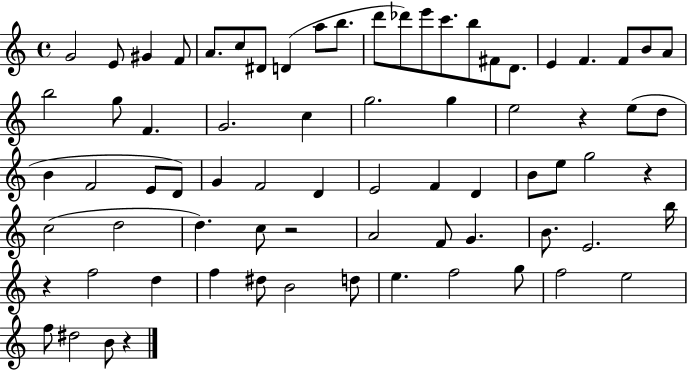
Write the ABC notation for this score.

X:1
T:
M:C
L:1/8
K:C
G4 E ^G2 F | A3/2 c ^D (=D2 a b3/2 | d' _d') e' c'3/2 b ^F =D3/2 | E2 F3 F B A |
b4 g F3 | G6 c2 | g6 g2 | e4 z2 (e d |
B2 F4 E D) | G2 F4 D2 | E4 F2 D2 | B e g4 z2 |
(c4 d4 | d3) c z4 | A4 F G3 | B3/2 E6 b/2 |
z2 f4 d2 | f2 ^d B4 =d | e3 f4 g | f4 e4 |
f ^d4 B z2 |]